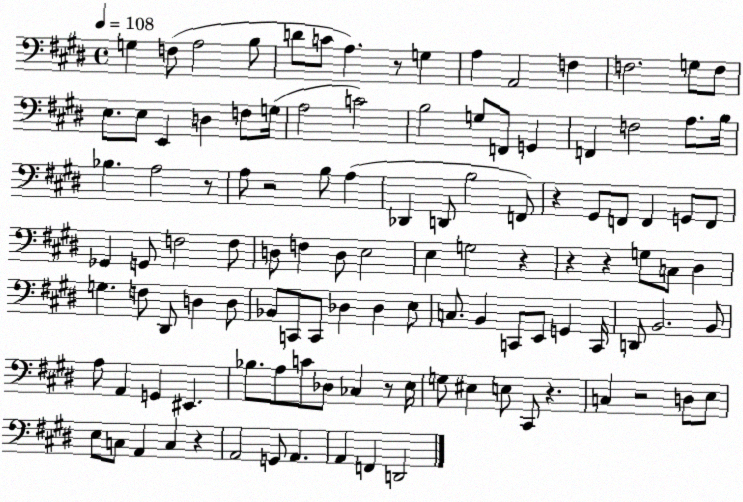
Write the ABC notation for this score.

X:1
T:
M:C
L:1/8
Q:1/4=108
K:E clef=bass
=G,2 (=F, A,4 B, | =D =C A,3) z =G,2 | A,2 A,,4 =F,2 | =F,6 =G, =F, |
E,3/2 E, E,,2 =D,2 =F, (=G,/2 | A,4 =C4) | B,4 =G, =F,, =G,,2 | =F,,2 =F,4 A,3/2 B,/2 |
_B,3 A,4 z | A, z4 B, (A,2 | _D,,2 =D,, B,4 =F,,) | z2 G,, =F,, =F,,2 =G,, =F,, |
_G,,2 =G,, =F,4 =F, | =D, =F,2 =D, E,4 | E,2 =G,4 z2 | z2 z2 =G, =C, D,2 |
=G,3 =F, D,, =D,2 =D, | _B,, =C,, =C,, _D,2 _D,2 E, | =C,3/2 B,,2 =C,, E,, =G,,2 =C,,/2 | =D,, B,,6 B,, |
A, A,,2 =G,,2 ^E,,3 | _B,3/2 A, =C _D, _C,2 z E,/2 | =G, ^E,2 =E, C,, z3 | =C,2 z4 =D, E, |
E, =C, A,,2 =C,2 z2 | A,,4 =G,, A,,3 | A,,2 =F,,2 =D,,4 |]